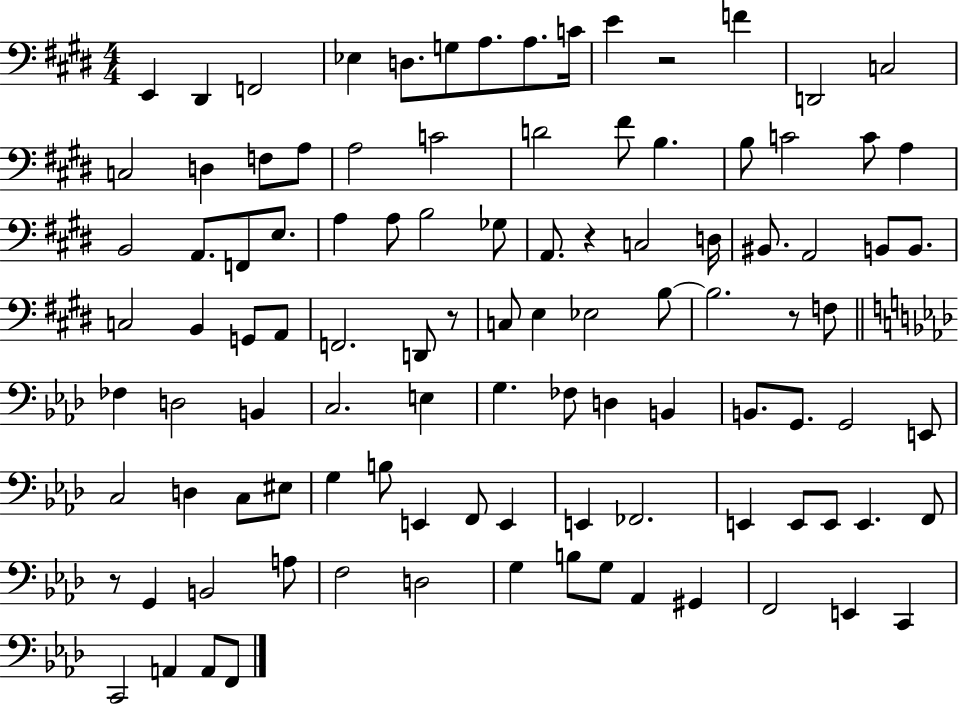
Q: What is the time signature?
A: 4/4